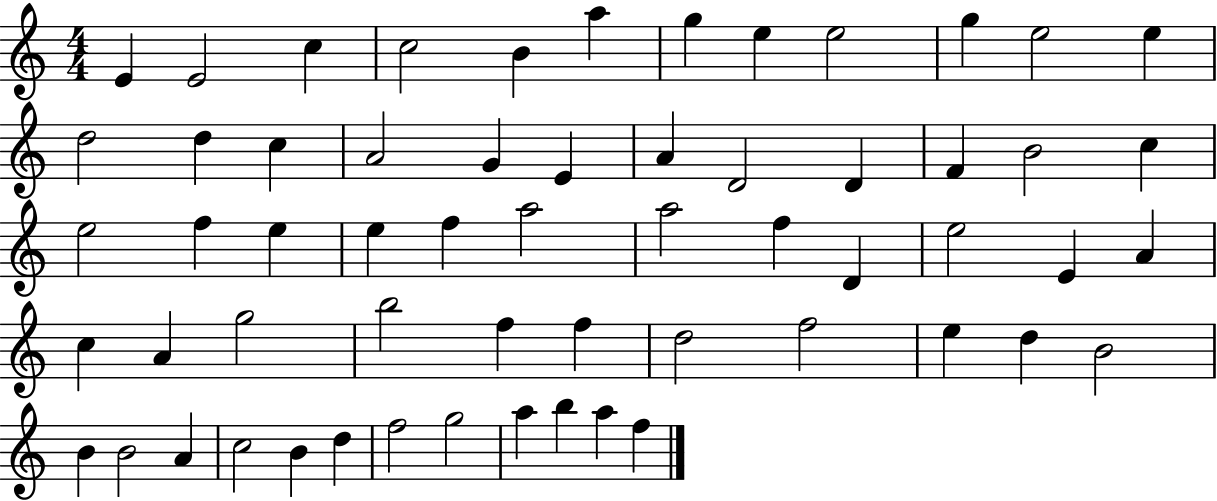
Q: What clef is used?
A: treble